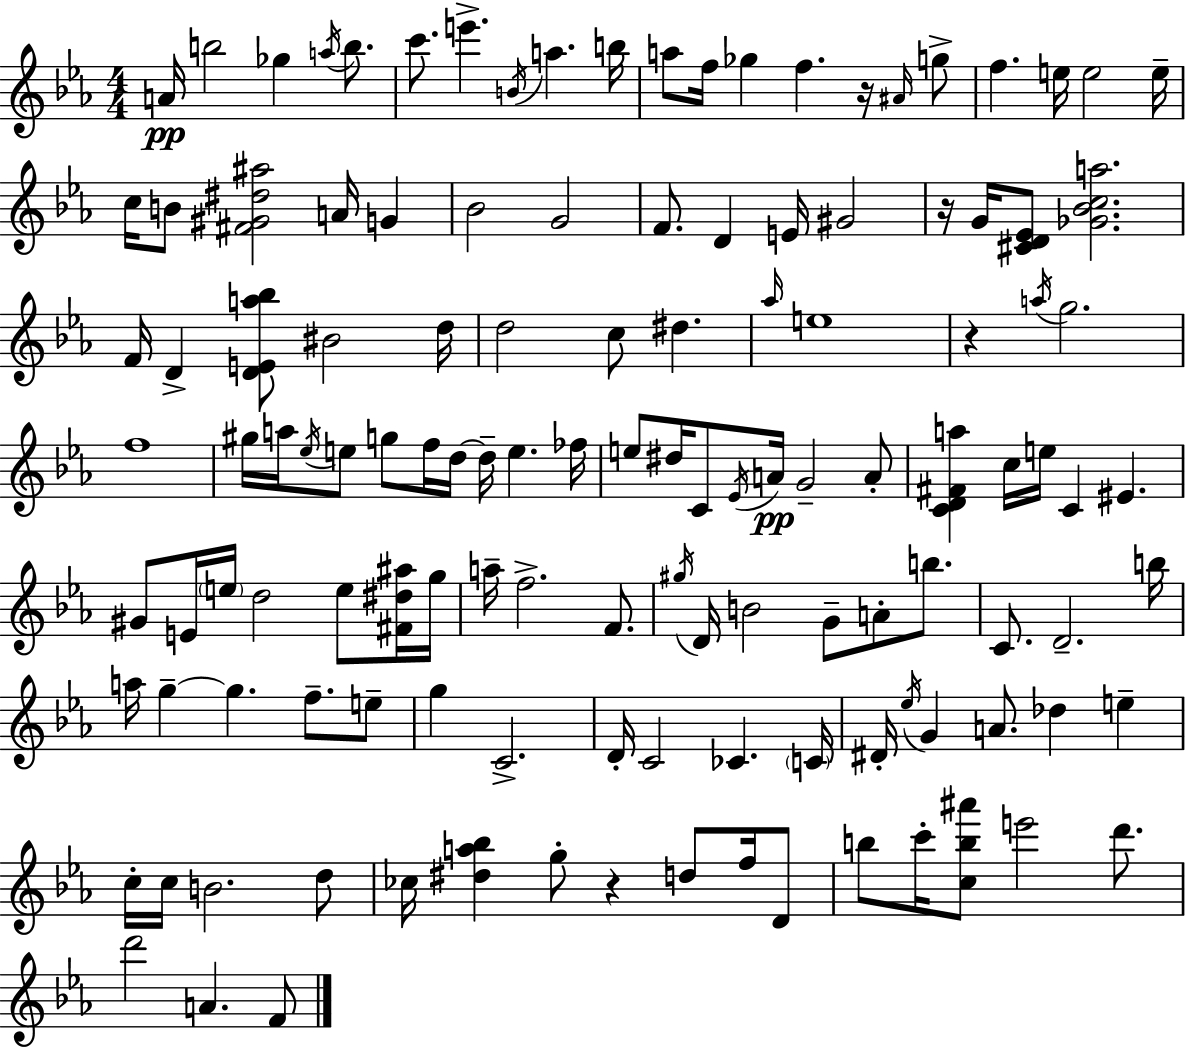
A4/s B5/h Gb5/q {A5/s} B5/e. C6/e. E6/q. {B4/s} A5/q. B5/s A5/e F5/s Gb5/q F5/q. R/s {A#4/s} G5/e F5/q. E5/s E5/h E5/s C5/s B4/e [F#4,G#4,D#5,A#5]/h A4/s G4/q Bb4/h G4/h F4/e. D4/q E4/s G#4/h R/s G4/s [C#4,D4,Eb4]/e [Gb4,Bb4,C5,A5]/h. F4/s D4/q [D4,E4,A5,Bb5]/e B#4/h D5/s D5/h C5/e D#5/q. {Ab5/s} E5/w R/q {A5/s} G5/h. F5/w G#5/s A5/s {Eb5/s} E5/e G5/e F5/s D5/s D5/s E5/q. Fb5/s E5/e D#5/s C4/e {Eb4/s} A4/s G4/h A4/e [C4,D4,F#4,A5]/q C5/s E5/s C4/q E#4/q. G#4/e E4/s E5/s D5/h E5/e [F#4,D#5,A#5]/s G5/s A5/s F5/h. F4/e. {G#5/s} D4/s B4/h G4/e A4/e B5/e. C4/e. D4/h. B5/s A5/s G5/q G5/q. F5/e. E5/e G5/q C4/h. D4/s C4/h Cb4/q. C4/s D#4/s {Eb5/s} G4/q A4/e. Db5/q E5/q C5/s C5/s B4/h. D5/e Cb5/s [D#5,A5,Bb5]/q G5/e R/q D5/e F5/s D4/e B5/e C6/s [C5,B5,A#6]/e E6/h D6/e. D6/h A4/q. F4/e